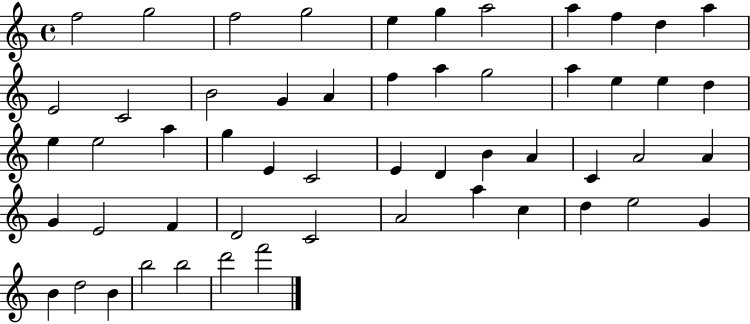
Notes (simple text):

F5/h G5/h F5/h G5/h E5/q G5/q A5/h A5/q F5/q D5/q A5/q E4/h C4/h B4/h G4/q A4/q F5/q A5/q G5/h A5/q E5/q E5/q D5/q E5/q E5/h A5/q G5/q E4/q C4/h E4/q D4/q B4/q A4/q C4/q A4/h A4/q G4/q E4/h F4/q D4/h C4/h A4/h A5/q C5/q D5/q E5/h G4/q B4/q D5/h B4/q B5/h B5/h D6/h F6/h